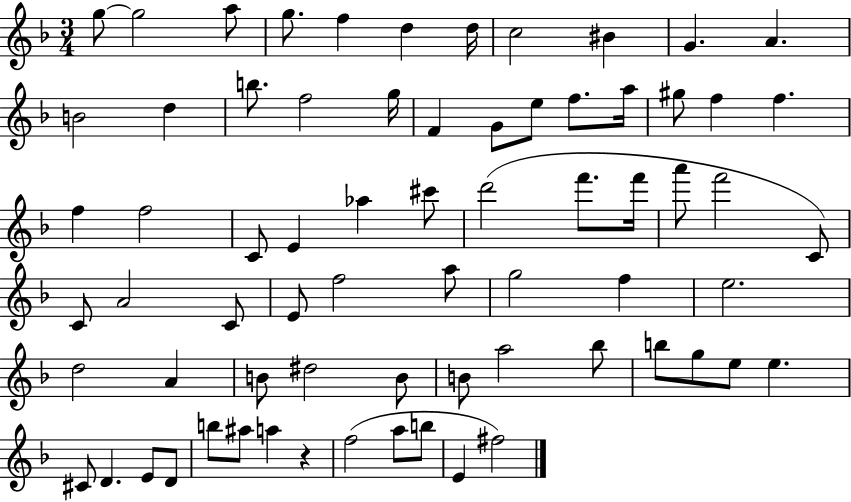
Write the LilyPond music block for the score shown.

{
  \clef treble
  \numericTimeSignature
  \time 3/4
  \key f \major
  g''8~ g''2 a''8 | g''8. f''4 d''4 d''16 | c''2 bis'4 | g'4. a'4. | \break b'2 d''4 | b''8. f''2 g''16 | f'4 g'8 e''8 f''8. a''16 | gis''8 f''4 f''4. | \break f''4 f''2 | c'8 e'4 aes''4 cis'''8 | d'''2( f'''8. f'''16 | a'''8 f'''2 c'8) | \break c'8 a'2 c'8 | e'8 f''2 a''8 | g''2 f''4 | e''2. | \break d''2 a'4 | b'8 dis''2 b'8 | b'8 a''2 bes''8 | b''8 g''8 e''8 e''4. | \break cis'8 d'4. e'8 d'8 | b''8 ais''8 a''4 r4 | f''2( a''8 b''8 | e'4 fis''2) | \break \bar "|."
}